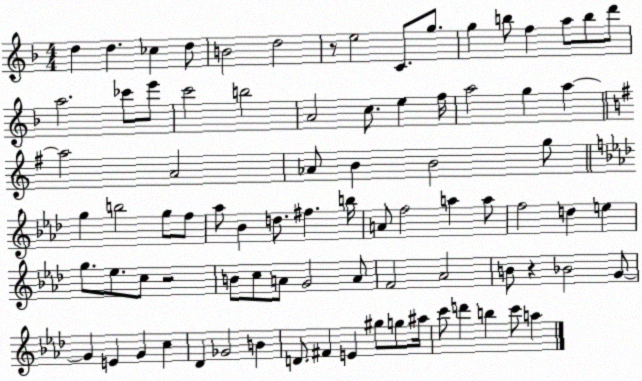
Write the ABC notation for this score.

X:1
T:
M:4/4
L:1/8
K:F
d2 d3 _c2 d | =B4 d4 | z e4 C3/2 g3/2 | g2 =b f2 a =b d' |
a6 _c' e' | c'4 =b4 | A4 c3/2 e2 f/2 | a4 g2 a2- ||
K:G
a4 A4 | _A B2 B4 g ||
K:Fm
g2 =b4 g f | a B2 =d3/2 ^f3 =b/2 | =A f4 =a2 =a | f4 =d2 =e2 |
g3/2 e3/2 c z4 | =B c =A G4 =A | F4 A4 | =B z2 _B4 G- |
G2 =E2 G2 c2 | D2 _G4 =B2 | =D3/2 ^F2 =E2 ^g =g ^a/2 | c' =d'2 =b2 c' =a2 |]